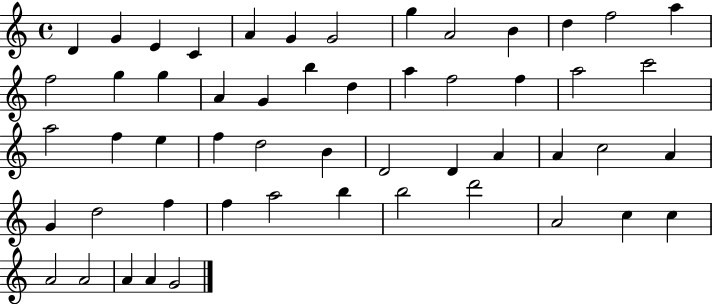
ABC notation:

X:1
T:
M:C
L:1/8
K:C
D2 G2 E2 C2 | A2 G2 G4 | g2 A4 B2 | d2 f4 a2 |
f4 g2 g2 | A2 G2 b2 d2 | a2 f4 f2 | a4 c'4 |
a4 f2 e2 | f2 d4 B2 | D4 D2 A2 | A2 c4 A2 |
G2 d4 f2 | f2 a4 b2 | b4 d'4 | A4 c2 c2 |
A4 A4 | A2 A2 G4 |]